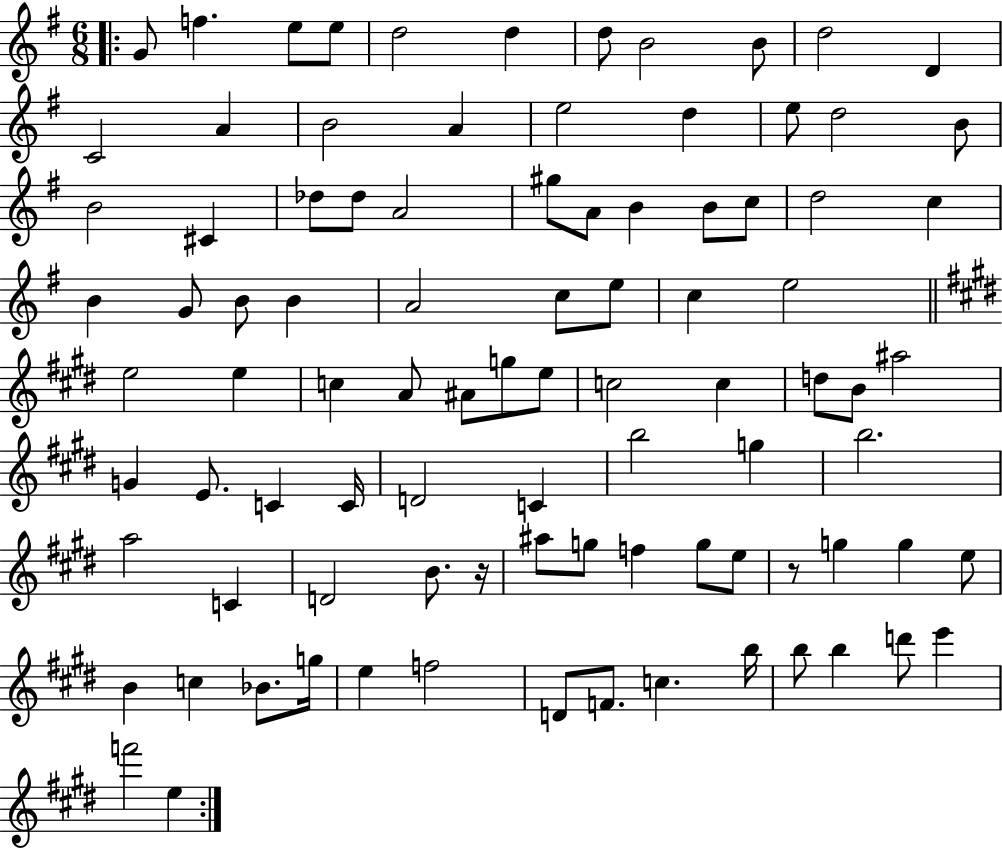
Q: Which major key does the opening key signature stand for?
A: G major